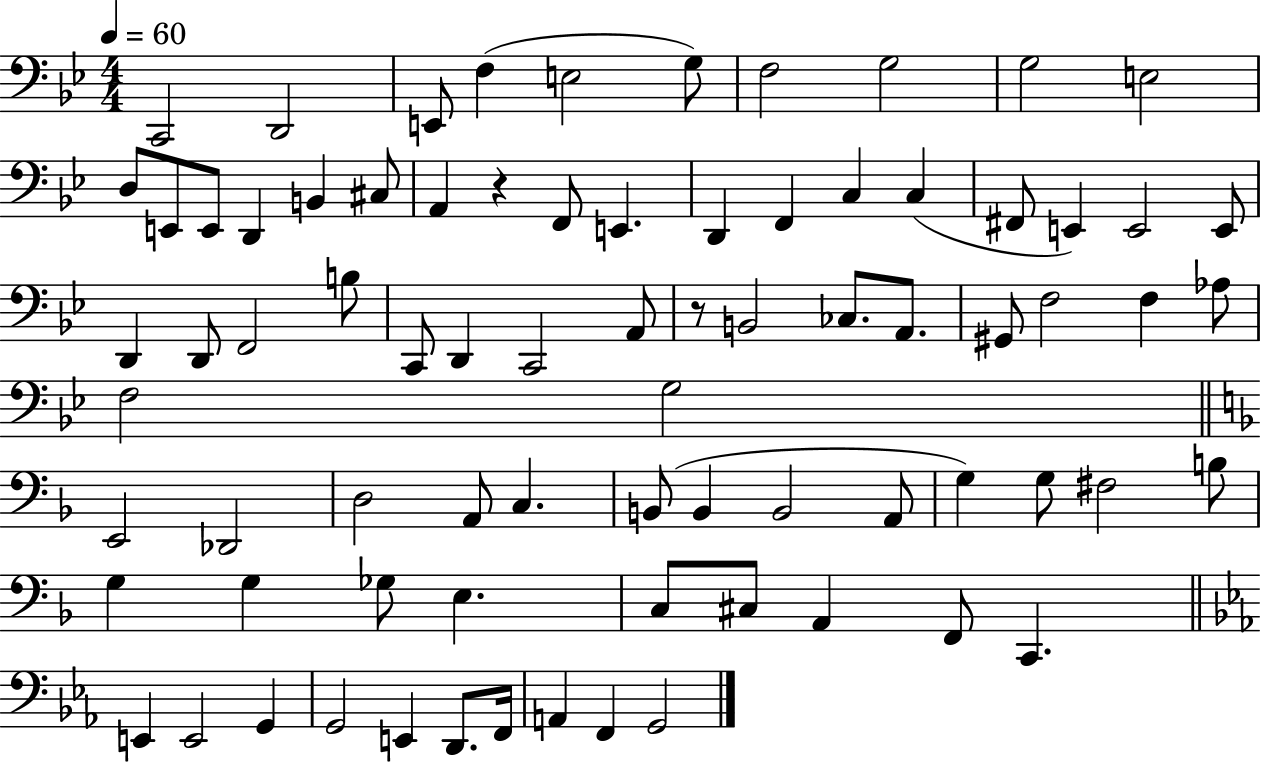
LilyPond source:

{
  \clef bass
  \numericTimeSignature
  \time 4/4
  \key bes \major
  \tempo 4 = 60
  c,2 d,2 | e,8 f4( e2 g8) | f2 g2 | g2 e2 | \break d8 e,8 e,8 d,4 b,4 cis8 | a,4 r4 f,8 e,4. | d,4 f,4 c4 c4( | fis,8 e,4) e,2 e,8 | \break d,4 d,8 f,2 b8 | c,8 d,4 c,2 a,8 | r8 b,2 ces8. a,8. | gis,8 f2 f4 aes8 | \break f2 g2 | \bar "||" \break \key f \major e,2 des,2 | d2 a,8 c4. | b,8( b,4 b,2 a,8 | g4) g8 fis2 b8 | \break g4 g4 ges8 e4. | c8 cis8 a,4 f,8 c,4. | \bar "||" \break \key c \minor e,4 e,2 g,4 | g,2 e,4 d,8. f,16 | a,4 f,4 g,2 | \bar "|."
}